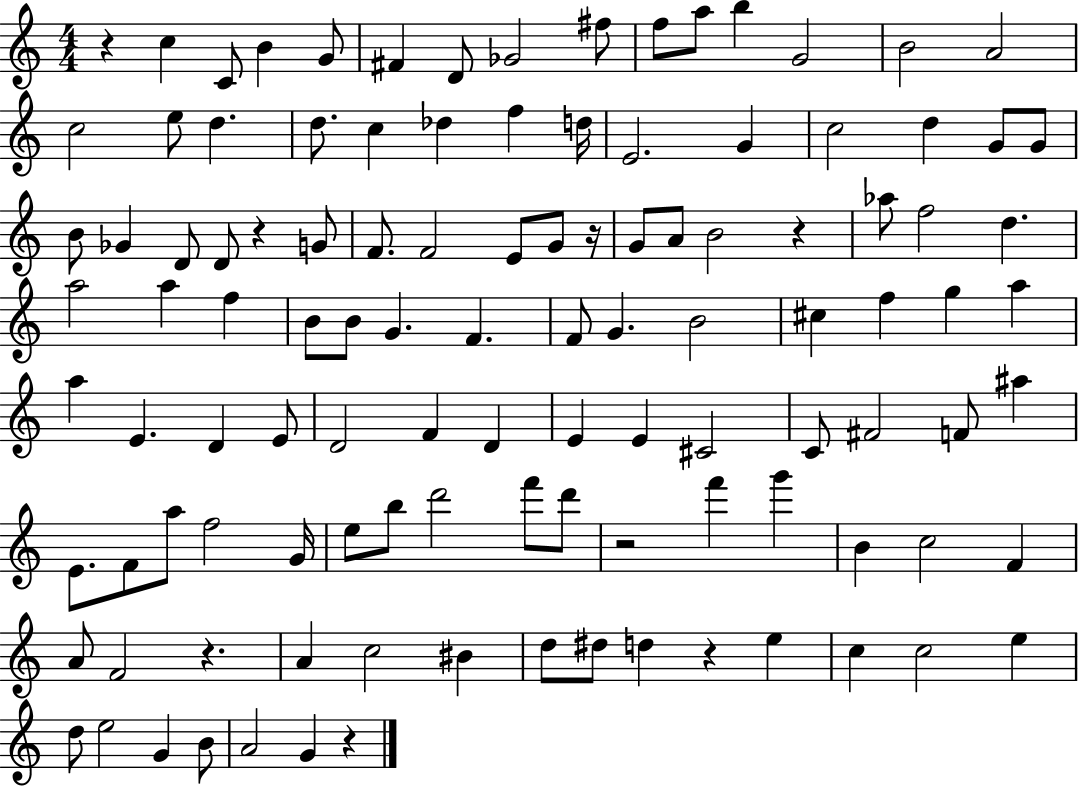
R/q C5/q C4/e B4/q G4/e F#4/q D4/e Gb4/h F#5/e F5/e A5/e B5/q G4/h B4/h A4/h C5/h E5/e D5/q. D5/e. C5/q Db5/q F5/q D5/s E4/h. G4/q C5/h D5/q G4/e G4/e B4/e Gb4/q D4/e D4/e R/q G4/e F4/e. F4/h E4/e G4/e R/s G4/e A4/e B4/h R/q Ab5/e F5/h D5/q. A5/h A5/q F5/q B4/e B4/e G4/q. F4/q. F4/e G4/q. B4/h C#5/q F5/q G5/q A5/q A5/q E4/q. D4/q E4/e D4/h F4/q D4/q E4/q E4/q C#4/h C4/e F#4/h F4/e A#5/q E4/e. F4/e A5/e F5/h G4/s E5/e B5/e D6/h F6/e D6/e R/h F6/q G6/q B4/q C5/h F4/q A4/e F4/h R/q. A4/q C5/h B#4/q D5/e D#5/e D5/q R/q E5/q C5/q C5/h E5/q D5/e E5/h G4/q B4/e A4/h G4/q R/q